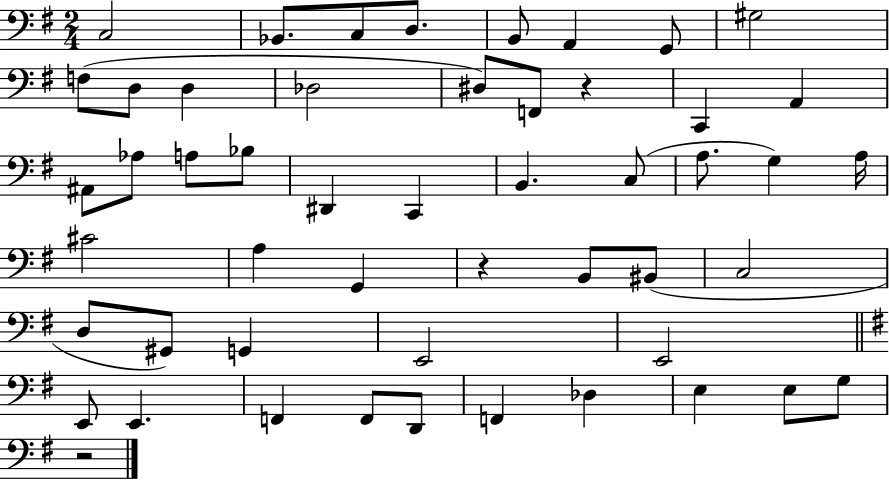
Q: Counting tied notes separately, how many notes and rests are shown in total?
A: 51